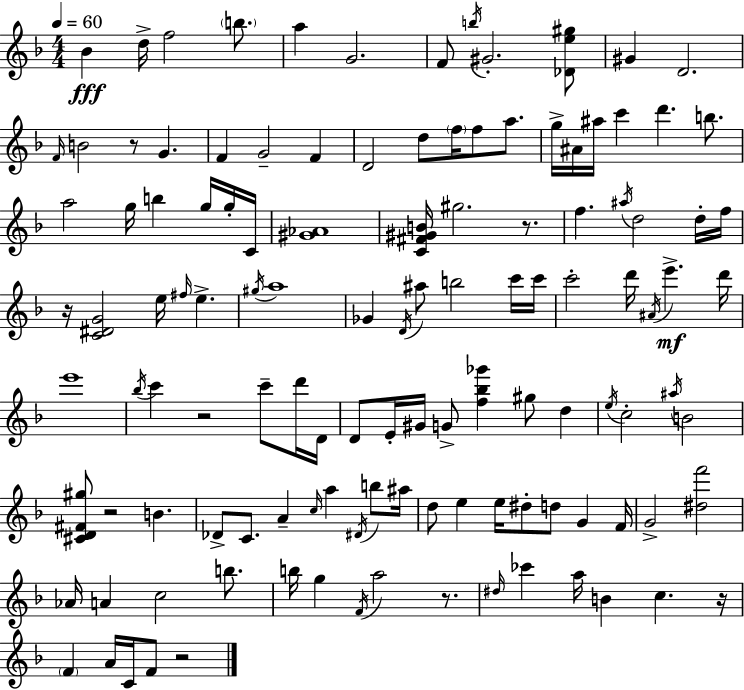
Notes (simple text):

Bb4/q D5/s F5/h B5/e. A5/q G4/h. F4/e {B5/s} G#4/h. [Db4,E5,G#5]/e G#4/q D4/h. {F4/s} B4/h R/e G4/q. F4/q G4/h F4/q D4/h D5/e F5/s F5/e A5/e. G5/s A#4/s A#5/s C6/q D6/q. B5/e. A5/h G5/s B5/q G5/s G5/s C4/s [G#4,Ab4]/w [C4,F#4,G#4,B4]/s G#5/h. R/e. F5/q. {A#5/s} D5/h D5/s F5/s R/s [C4,D#4,G4]/h E5/s {F#5/s} E5/q. {G#5/s} A5/w Gb4/q {D4/s} A#5/e B5/h C6/s C6/s C6/h D6/s {A#4/s} E6/q. D6/s E6/w {Bb5/s} C6/q R/h C6/e D6/s D4/s D4/e E4/s G#4/s G4/e [F5,Bb5,Gb6]/q G#5/e D5/q {E5/s} C5/h {A#5/s} B4/h [C#4,D4,F#4,G#5]/e R/h B4/q. Db4/e C4/e. A4/q {C5/s} A5/q {D#4/s} B5/e A#5/s D5/e E5/q E5/s D#5/e D5/e G4/q F4/s G4/h [D#5,F6]/h Ab4/s A4/q C5/h B5/e. B5/s G5/q {F4/s} A5/h R/e. {D#5/s} Cb6/q A5/s B4/q C5/q. R/s F4/q A4/s C4/s F4/e R/h